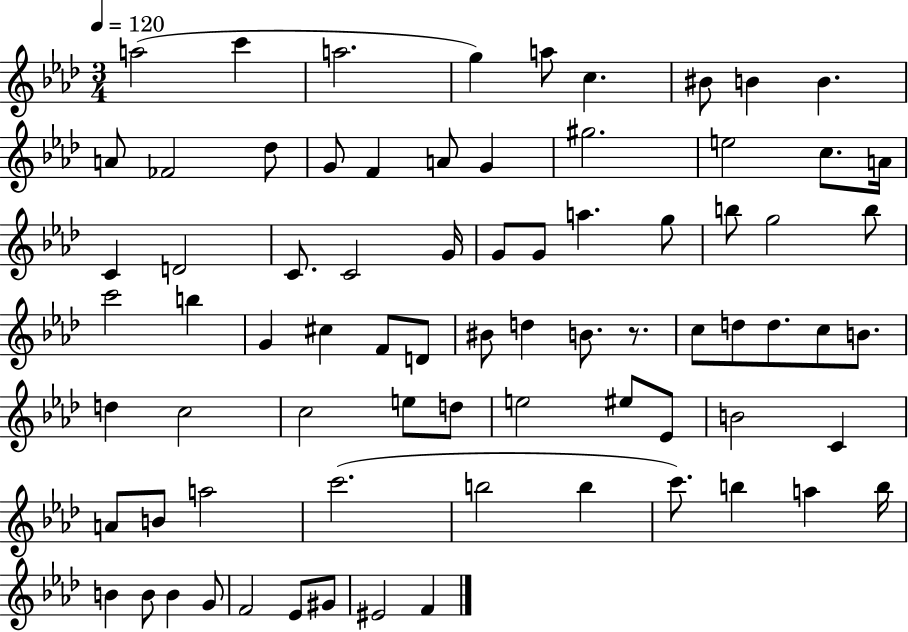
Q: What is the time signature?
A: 3/4